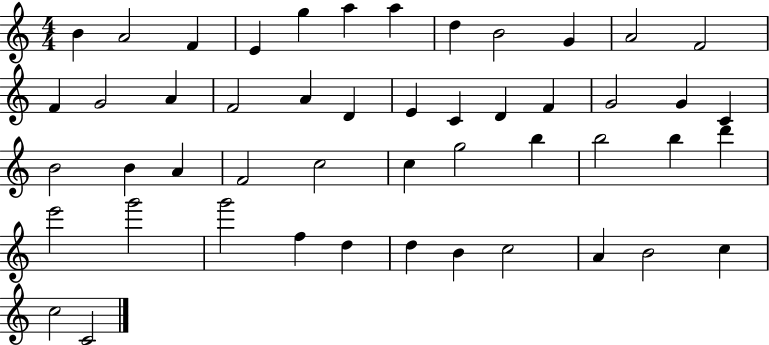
{
  \clef treble
  \numericTimeSignature
  \time 4/4
  \key c \major
  b'4 a'2 f'4 | e'4 g''4 a''4 a''4 | d''4 b'2 g'4 | a'2 f'2 | \break f'4 g'2 a'4 | f'2 a'4 d'4 | e'4 c'4 d'4 f'4 | g'2 g'4 c'4 | \break b'2 b'4 a'4 | f'2 c''2 | c''4 g''2 b''4 | b''2 b''4 d'''4 | \break e'''2 g'''2 | g'''2 f''4 d''4 | d''4 b'4 c''2 | a'4 b'2 c''4 | \break c''2 c'2 | \bar "|."
}